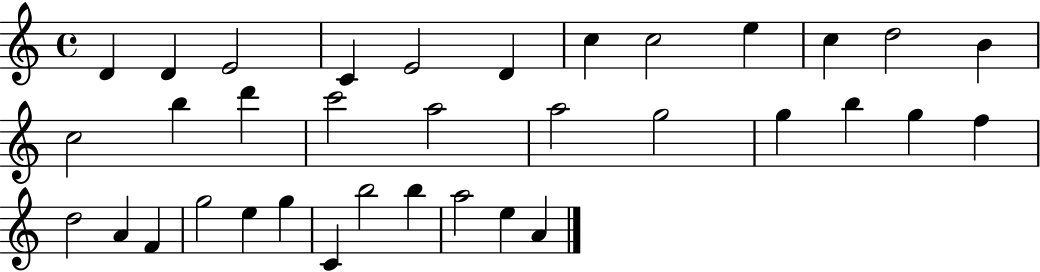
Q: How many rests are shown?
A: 0